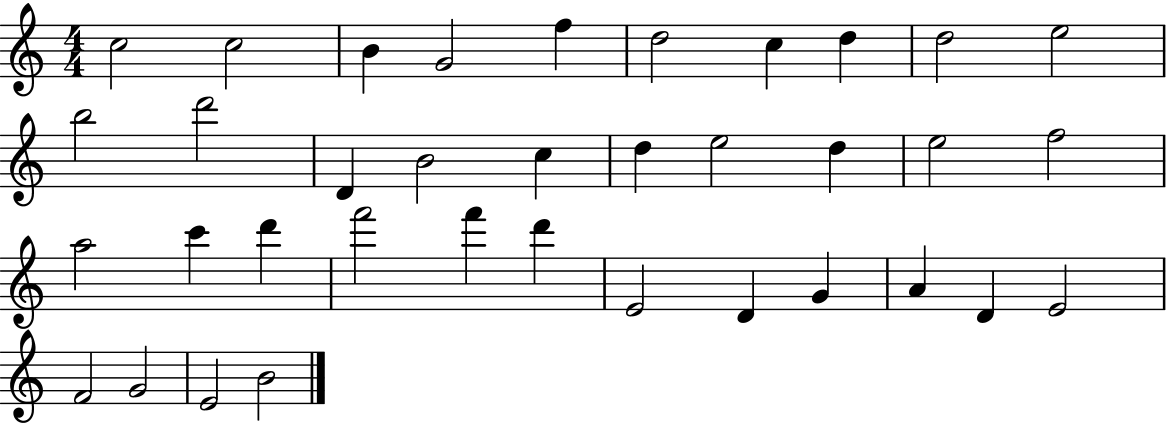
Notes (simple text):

C5/h C5/h B4/q G4/h F5/q D5/h C5/q D5/q D5/h E5/h B5/h D6/h D4/q B4/h C5/q D5/q E5/h D5/q E5/h F5/h A5/h C6/q D6/q F6/h F6/q D6/q E4/h D4/q G4/q A4/q D4/q E4/h F4/h G4/h E4/h B4/h